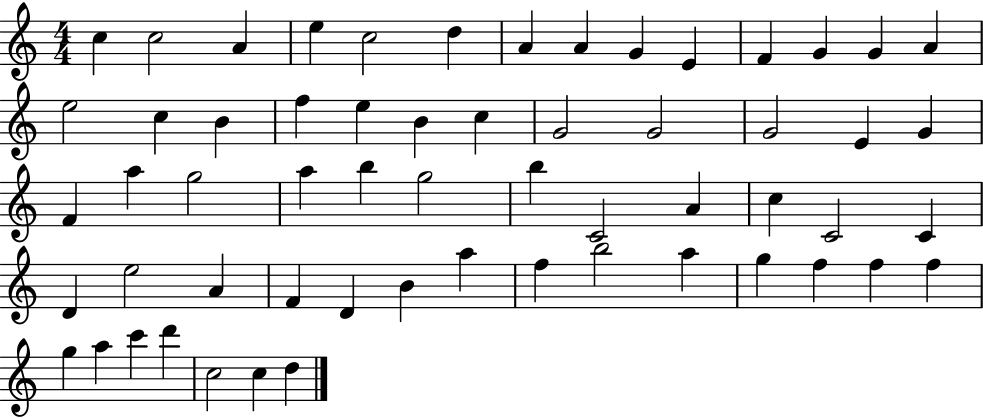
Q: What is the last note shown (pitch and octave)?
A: D5